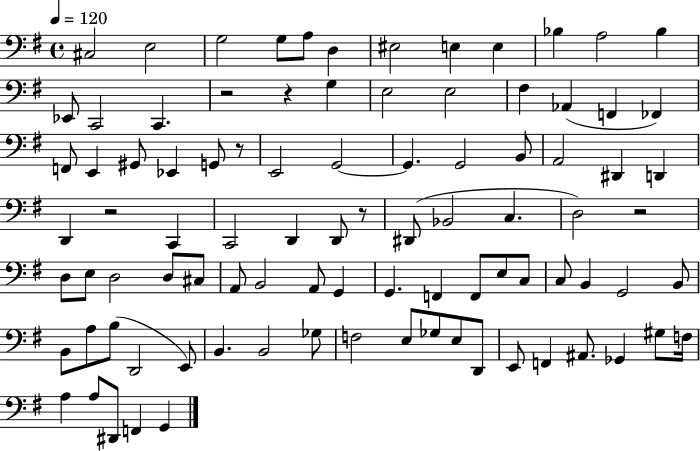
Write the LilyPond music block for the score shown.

{
  \clef bass
  \time 4/4
  \defaultTimeSignature
  \key g \major
  \tempo 4 = 120
  cis2 e2 | g2 g8 a8 d4 | eis2 e4 e4 | bes4 a2 bes4 | \break ees,8 c,2 c,4. | r2 r4 g4 | e2 e2 | fis4 aes,4( f,4 fes,4) | \break f,8 e,4 gis,8 ees,4 g,8 r8 | e,2 g,2~ | g,4. g,2 b,8 | a,2 dis,4 d,4 | \break d,4 r2 c,4 | c,2 d,4 d,8 r8 | dis,8( bes,2 c4. | d2) r2 | \break d8 e8 d2 d8 cis8 | a,8 b,2 a,8 g,4 | g,4. f,4 f,8 e8 c8 | c8 b,4 g,2 b,8 | \break b,8 a8 b8( d,2 e,8) | b,4. b,2 ges8 | f2 e8 ges8 e8 d,8 | e,8 f,4 ais,8. ges,4 gis8 f16 | \break a4 a8 dis,8 f,4 g,4 | \bar "|."
}